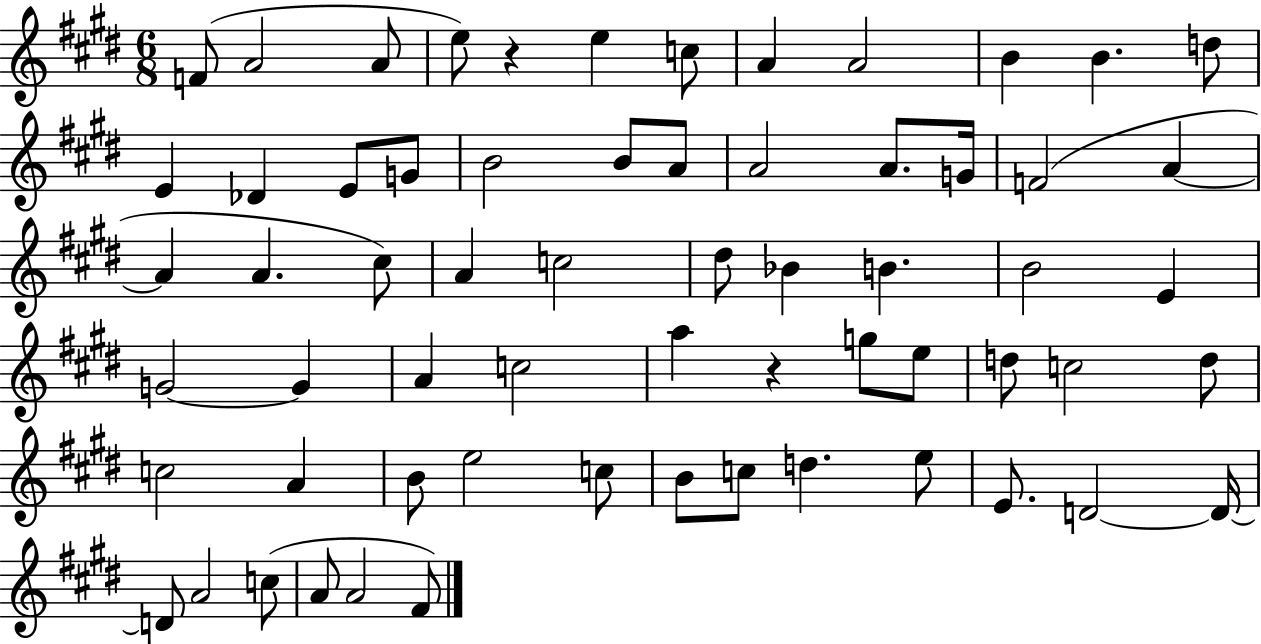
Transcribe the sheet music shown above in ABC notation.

X:1
T:
M:6/8
L:1/8
K:E
(=F A4 A | e) z2 e2 =c | A2 A4 | B2 B3 =d |
E2 _D2 E =G | B4 B A | A4 A3/2 =G/2 | (=F4 A2- |
A2 A3 c) | A2 =c4 | d _B2 =B3 | B4 E2 |
=G4- =G2 | A2 =c4 | a2 z2 =g e | =d =c4 =d |
=c4 A2 | B e4 =c | B =c =d3 e | E3/2 =D4- =D/2- |
=D A4 (=c | A A4 F) |]